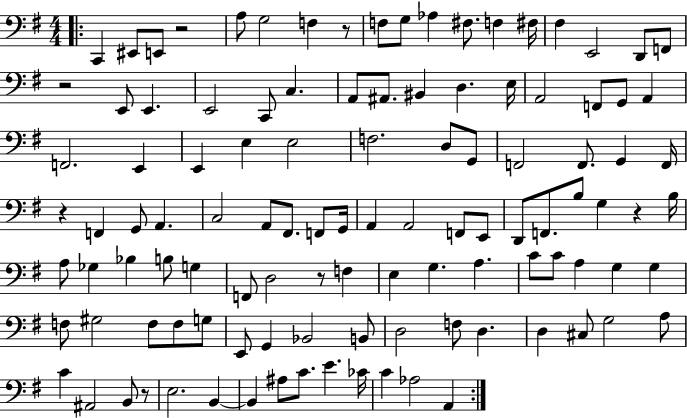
C2/q E#2/e E2/e R/h A3/e G3/h F3/q R/e F3/e G3/e Ab3/q F#3/e. F3/q F#3/s F#3/q E2/h D2/e F2/e R/h E2/e E2/q. E2/h C2/e C3/q. A2/e A#2/e. B#2/q D3/q. E3/s A2/h F2/e G2/e A2/q F2/h. E2/q E2/q E3/q E3/h F3/h. D3/e G2/e F2/h F2/e. G2/q F2/s R/q F2/q G2/e A2/q. C3/h A2/e F#2/e. F2/e G2/s A2/q A2/h F2/e E2/e D2/e F2/e. B3/e G3/q R/q B3/s A3/e Gb3/q Bb3/q B3/e G3/q F2/e D3/h R/e F3/q E3/q G3/q. A3/q. C4/e C4/e A3/q G3/q G3/q F3/e G#3/h F3/e F3/e G3/e E2/e G2/q Bb2/h B2/e D3/h F3/e D3/q. D3/q C#3/e G3/h A3/e C4/q A#2/h B2/e R/e E3/h. B2/q B2/q A#3/e C4/e. E4/q. Cb4/s C4/q Ab3/h A2/q